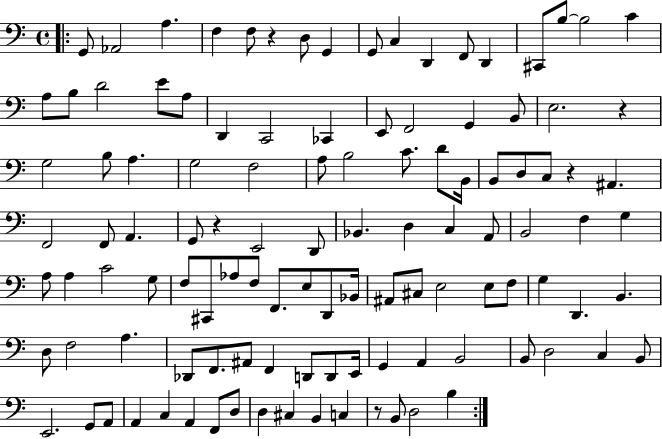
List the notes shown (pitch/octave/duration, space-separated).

G2/e Ab2/h A3/q. F3/q F3/e R/q D3/e G2/q G2/e C3/q D2/q F2/e D2/q C#2/e B3/e B3/h C4/q A3/e B3/e D4/h E4/e A3/e D2/q C2/h Cb2/q E2/e F2/h G2/q B2/e E3/h. R/q G3/h B3/e A3/q. G3/h F3/h A3/e B3/h C4/e. D4/e B2/s B2/e D3/e C3/e R/q A#2/q. F2/h F2/e A2/q. G2/e R/q E2/h D2/e Bb2/q. D3/q C3/q A2/e B2/h F3/q G3/q A3/e A3/q C4/h G3/e F3/e C#2/e Ab3/e F3/e F2/e. E3/e D2/e Bb2/s A#2/e C#3/e E3/h E3/e F3/e G3/q D2/q. B2/q. D3/e F3/h A3/q. Db2/e F2/e. A#2/e F2/q D2/e D2/e E2/s G2/q A2/q B2/h B2/e D3/h C3/q B2/e E2/h. G2/e A2/e A2/q C3/q A2/q F2/e D3/e D3/q C#3/q B2/q C3/q R/e B2/e D3/h B3/q